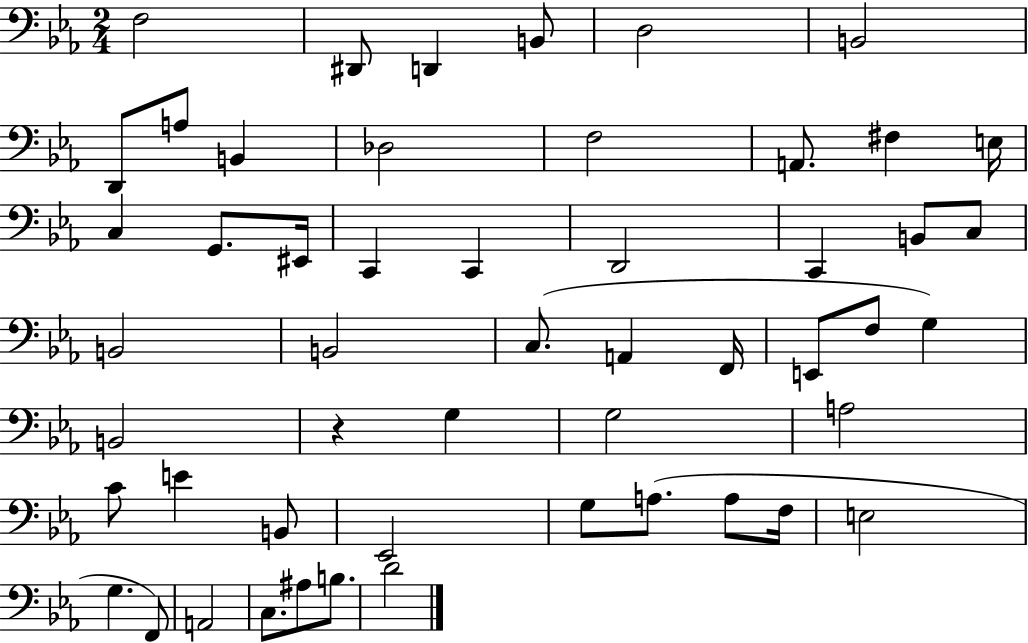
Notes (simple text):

F3/h D#2/e D2/q B2/e D3/h B2/h D2/e A3/e B2/q Db3/h F3/h A2/e. F#3/q E3/s C3/q G2/e. E#2/s C2/q C2/q D2/h C2/q B2/e C3/e B2/h B2/h C3/e. A2/q F2/s E2/e F3/e G3/q B2/h R/q G3/q G3/h A3/h C4/e E4/q B2/e Eb2/h G3/e A3/e. A3/e F3/s E3/h G3/q. F2/e A2/h C3/e. A#3/e B3/e. D4/h